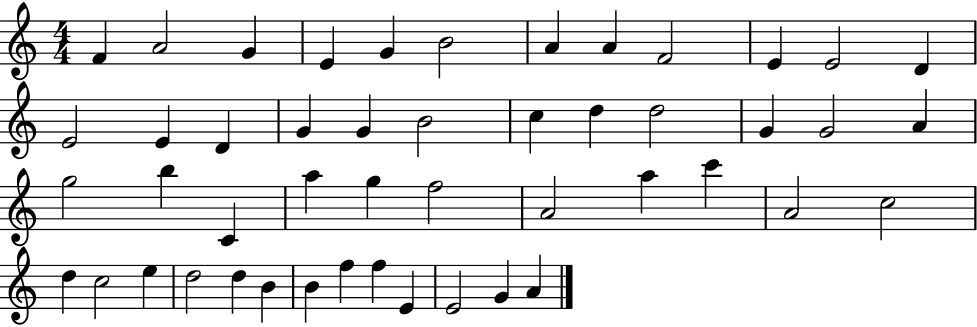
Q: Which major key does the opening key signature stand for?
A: C major